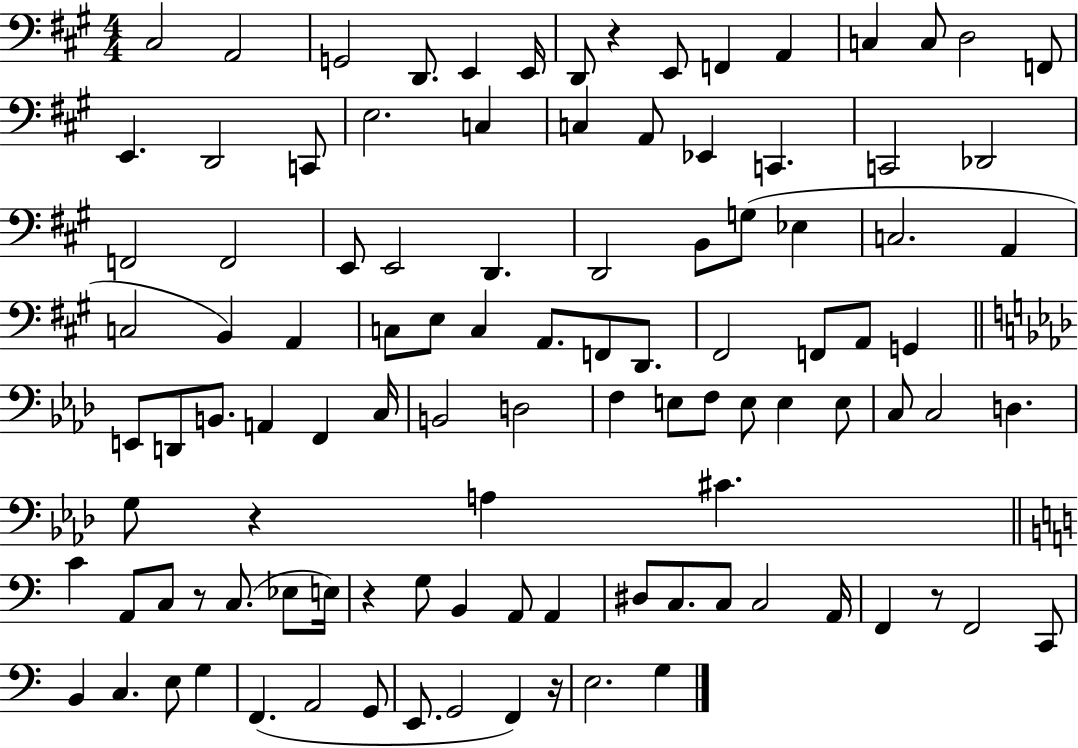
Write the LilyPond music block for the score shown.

{
  \clef bass
  \numericTimeSignature
  \time 4/4
  \key a \major
  cis2 a,2 | g,2 d,8. e,4 e,16 | d,8 r4 e,8 f,4 a,4 | c4 c8 d2 f,8 | \break e,4. d,2 c,8 | e2. c4 | c4 a,8 ees,4 c,4. | c,2 des,2 | \break f,2 f,2 | e,8 e,2 d,4. | d,2 b,8 g8( ees4 | c2. a,4 | \break c2 b,4) a,4 | c8 e8 c4 a,8. f,8 d,8. | fis,2 f,8 a,8 g,4 | \bar "||" \break \key f \minor e,8 d,8 b,8. a,4 f,4 c16 | b,2 d2 | f4 e8 f8 e8 e4 e8 | c8 c2 d4. | \break g8 r4 a4 cis'4. | \bar "||" \break \key c \major c'4 a,8 c8 r8 c8.( ees8 e16) | r4 g8 b,4 a,8 a,4 | dis8 c8. c8 c2 a,16 | f,4 r8 f,2 c,8 | \break b,4 c4. e8 g4 | f,4.( a,2 g,8 | e,8. g,2 f,4) r16 | e2. g4 | \break \bar "|."
}